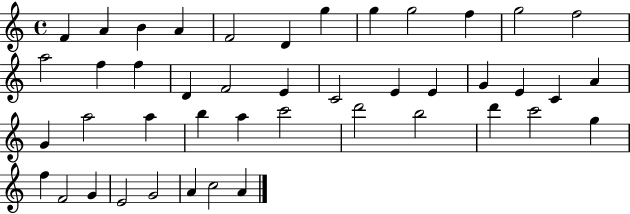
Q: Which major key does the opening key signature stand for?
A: C major